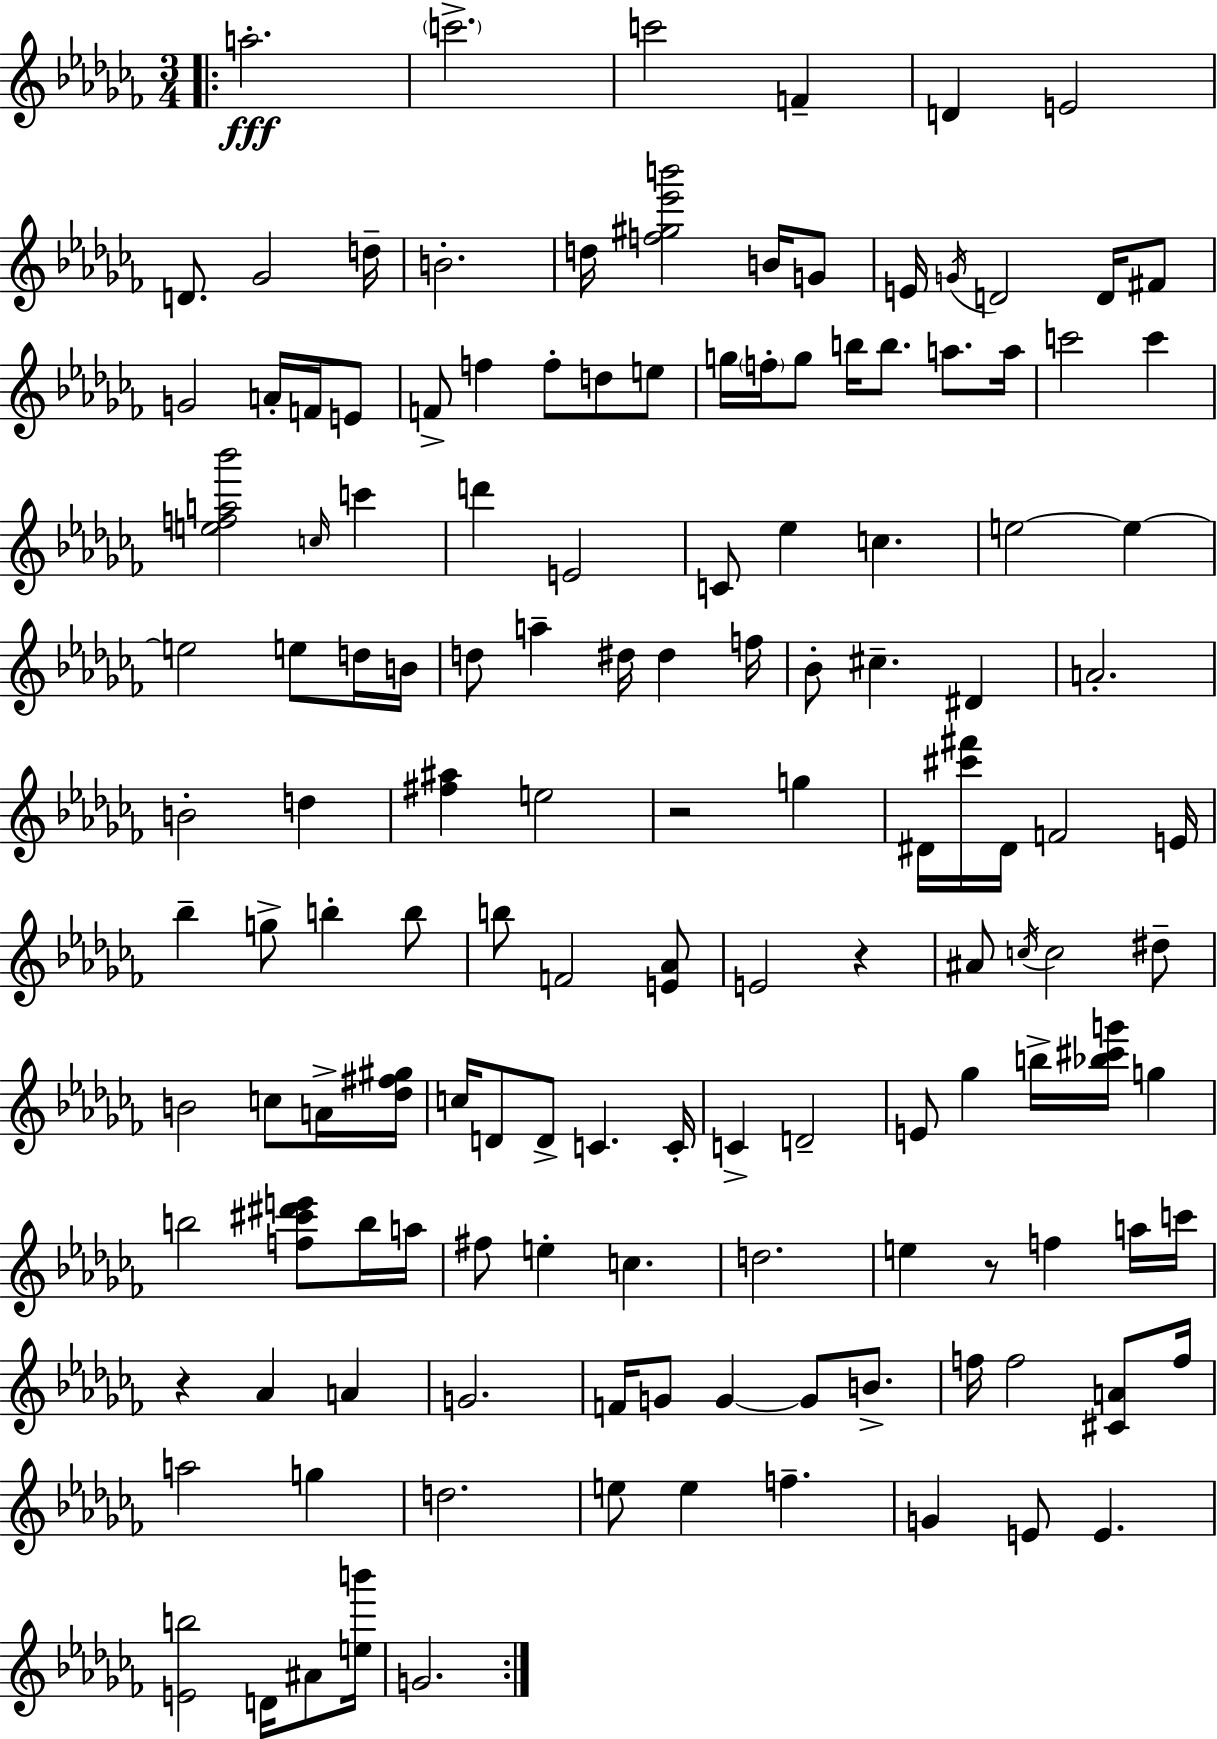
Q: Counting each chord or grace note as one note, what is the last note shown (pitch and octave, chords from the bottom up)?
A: G4